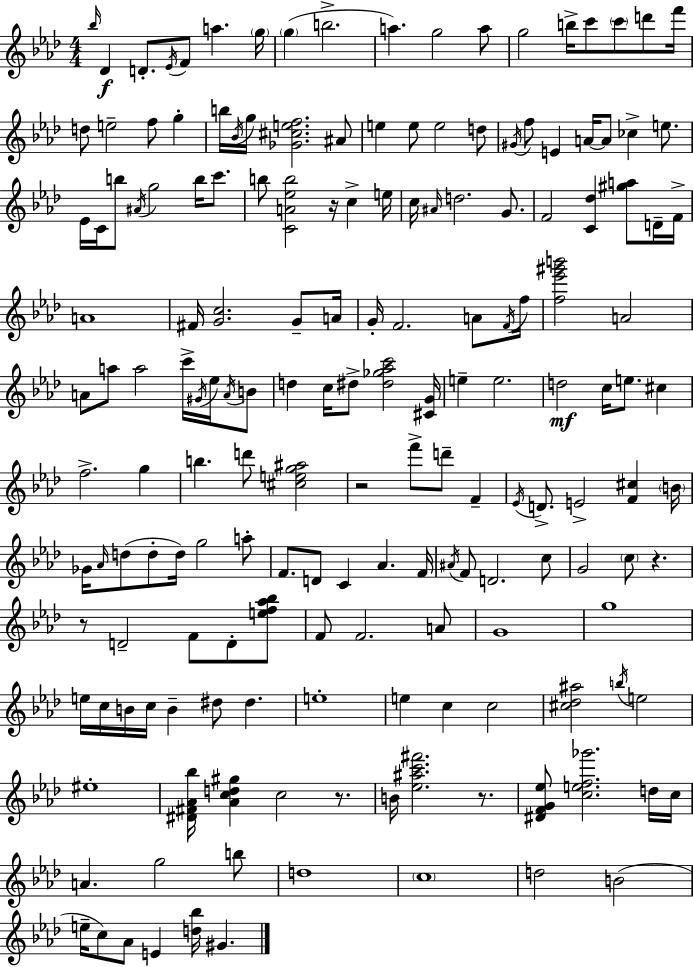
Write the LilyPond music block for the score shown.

{
  \clef treble
  \numericTimeSignature
  \time 4/4
  \key f \minor
  \grace { bes''16 }\f des'4 d'8.-. \acciaccatura { ees'16 } f'8 a''4. \parenthesize g''16 | \parenthesize g''4( b''2.-> | a''4.) g''2 a''8 | g''2 b''16-> c'''8 \parenthesize c'''8 d'''8 f'''16 | \break d''8 e''2-- f''8 g''4-. | b''16 \acciaccatura { bes'16 } g''16 <ges' cis'' e'' f''>2. ais'8 | e''4 e''8 e''2 d''8 | \acciaccatura { gis'16 } f''8 e'4 a'16~ a'8 ces''4-> e''8. | \break ees'16 c'16 b''8 \acciaccatura { ais'16 } g''2 b''16 c'''8. | b''8 <c' a' ees'' b''>2 r16 c''4-> e''16 | c''16 \grace { ais'16 } d''2. g'8. | f'2 <c' des''>4 <gis'' a''>8 d'16-- f'16-> | \break a'1 | fis'16 <g' c''>2. g'8-- a'16 | g'16-. f'2. a'8 \acciaccatura { f'16 } f''16 | <f'' ees''' gis''' b'''>2 a'2 | \break a'8 a''8 a''2 c'''16-> \acciaccatura { gis'16 } ees''16 \acciaccatura { a'16 } b'8 | d''4 c''16 dis''8-> <dis'' ges'' aes'' c'''>2 <cis' g'>16 | e''4-- e''2. | d''2\mf c''16 e''8. cis''4 | \break f''2.-> g''4 | b''4. d'''8 <cis'' e'' g'' ais''>2 | r2 f'''8-> d'''8-- f'4-- | \acciaccatura { ees'16 } d'8.-> e'2-> <f' cis''>4 \parenthesize b'16 | \break ges'16 \grace { aes'16 } d''8( d''8-. d''16) g''2 a''8-. | f'8. d'8 c'4 aes'4. f'16 | \acciaccatura { ais'16 } f'8 d'2. c''8 | g'2 \parenthesize c''8 r4. | \break r8 d'2-- f'8 d'8-. <e'' f'' aes'' bes''>8 | f'8 f'2. a'8 | g'1 | g''1 | \break e''16 c''16 b'16 c''16 b'4-- dis''8 dis''4. | e''1-. | e''4 c''4 c''2 | <cis'' des'' ais''>2 \acciaccatura { b''16 } e''2 | \break eis''1-. | <dis' fis' aes' bes''>16 <aes' c'' d'' gis''>4 c''2 r8. | b'16 <ees'' ais'' c''' fis'''>2. r8. | <dis' f' g' ees''>8 <c'' e'' f'' ges'''>2. d''16 c''16 | \break a'4. g''2 b''8 | d''1 | \parenthesize c''1 | d''2 b'2( | \break e''16-- c''8) aes'8 e'4 <d'' bes''>16 gis'4. | \bar "|."
}